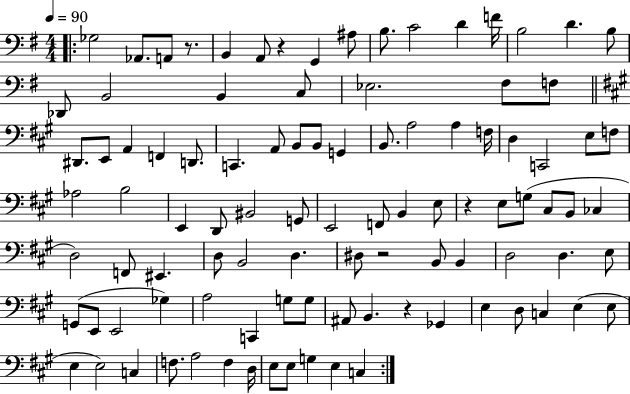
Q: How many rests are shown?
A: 5